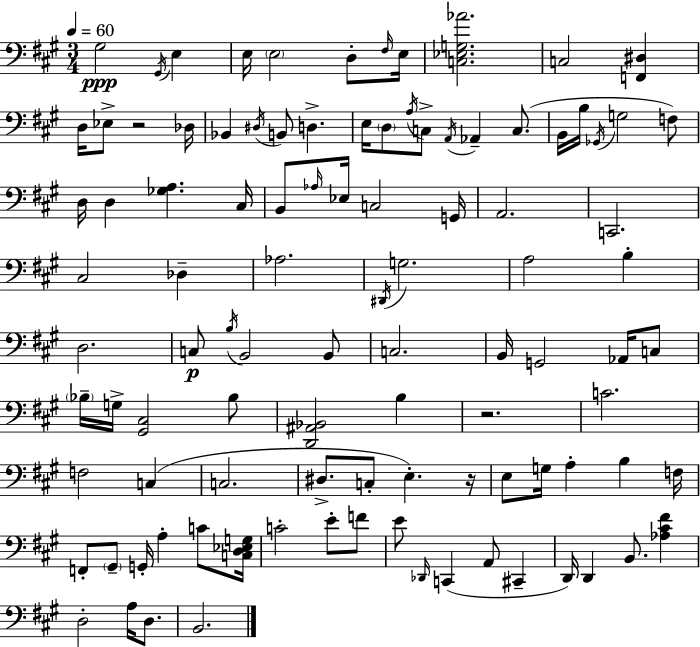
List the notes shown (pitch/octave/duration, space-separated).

G#3/h {G#2/s} E3/q E3/s E3/h D3/e {F#3/s} E3/s [C3,Eb3,G3,Ab4]/h. C3/h [F2,D#3]/q D3/s Eb3/e R/h Db3/s Bb2/q {D#3/s} B2/e D3/q. E3/s D3/e {A3/s} C3/e {A2/s} Ab2/q C3/e. B2/s B3/s {Gb2/s} G3/h F3/e D3/s D3/q [Gb3,A3]/q. C#3/s B2/e {Ab3/s} Eb3/s C3/h G2/s A2/h. C2/h. C#3/h Db3/q Ab3/h. {D#2/s} G3/h. A3/h B3/q D3/h. C3/e {B3/s} B2/h B2/e C3/h. B2/s G2/h Ab2/s C3/e Bb3/s G3/s [G#2,C#3]/h Bb3/e [D2,A#2,Bb2]/h B3/q R/h. C4/h. F3/h C3/q C3/h. D#3/e. C3/e E3/q. R/s E3/e G3/s A3/q B3/q F3/s F2/e G#2/e G2/s A3/q C4/e [C3,D3,Eb3,G3]/s C4/h E4/e F4/e E4/e {Db2/s} C2/q A2/e C#2/q D2/s D2/q B2/e. [Ab3,C#4,F#4]/q D3/h A3/s D3/e. B2/h.